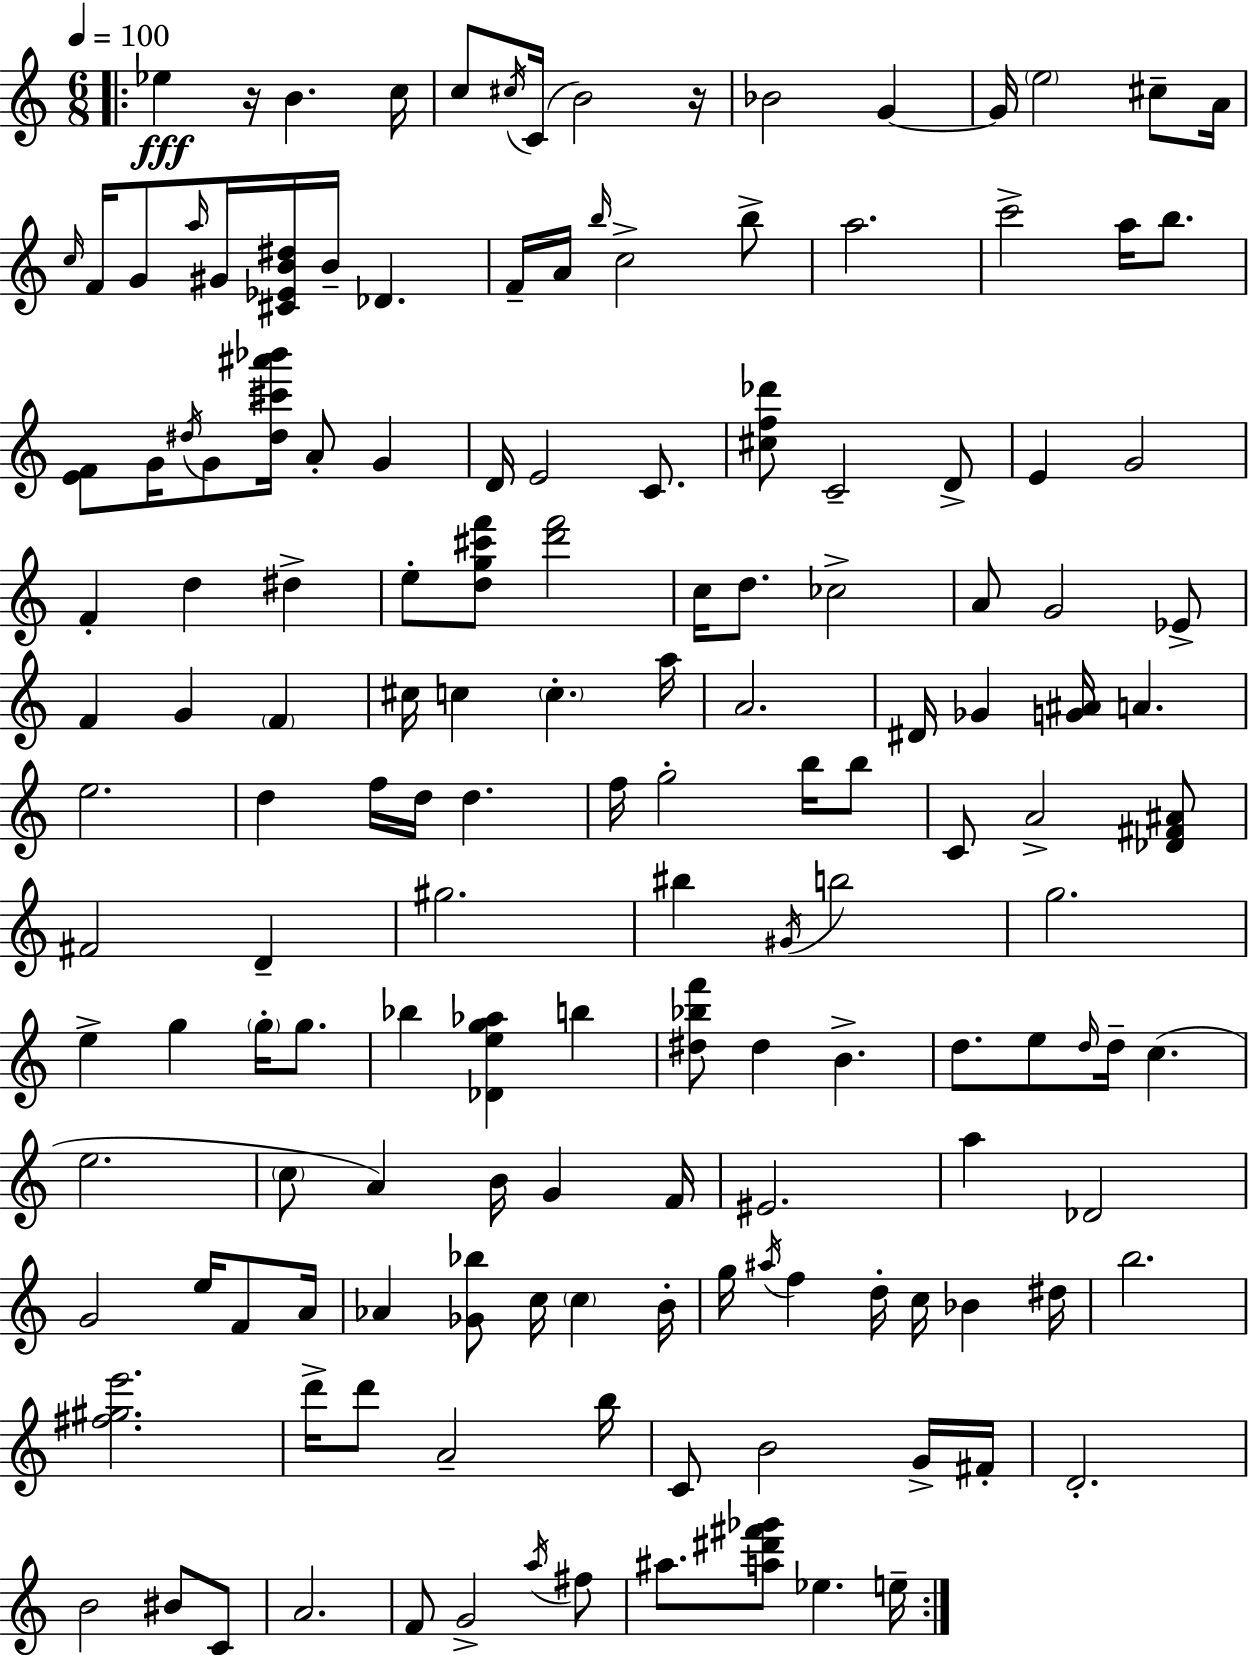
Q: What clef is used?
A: treble